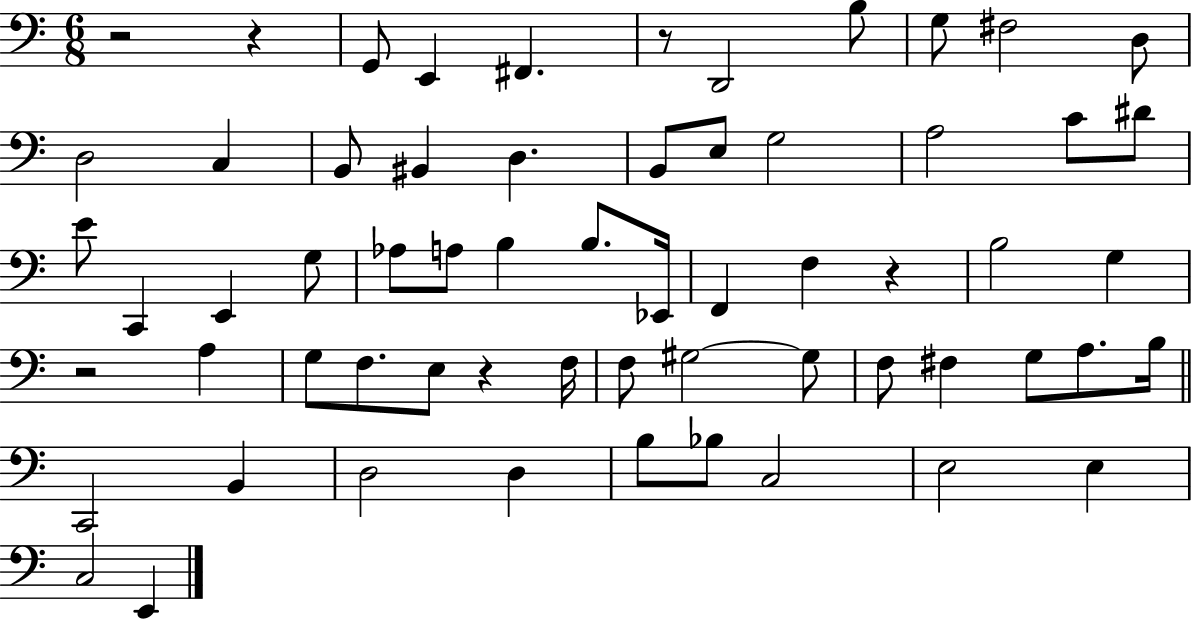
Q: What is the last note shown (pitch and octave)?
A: E2